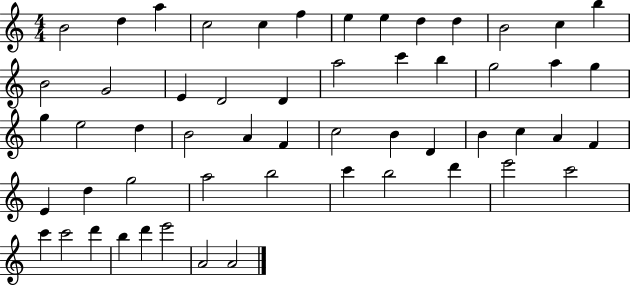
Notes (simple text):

B4/h D5/q A5/q C5/h C5/q F5/q E5/q E5/q D5/q D5/q B4/h C5/q B5/q B4/h G4/h E4/q D4/h D4/q A5/h C6/q B5/q G5/h A5/q G5/q G5/q E5/h D5/q B4/h A4/q F4/q C5/h B4/q D4/q B4/q C5/q A4/q F4/q E4/q D5/q G5/h A5/h B5/h C6/q B5/h D6/q E6/h C6/h C6/q C6/h D6/q B5/q D6/q E6/h A4/h A4/h